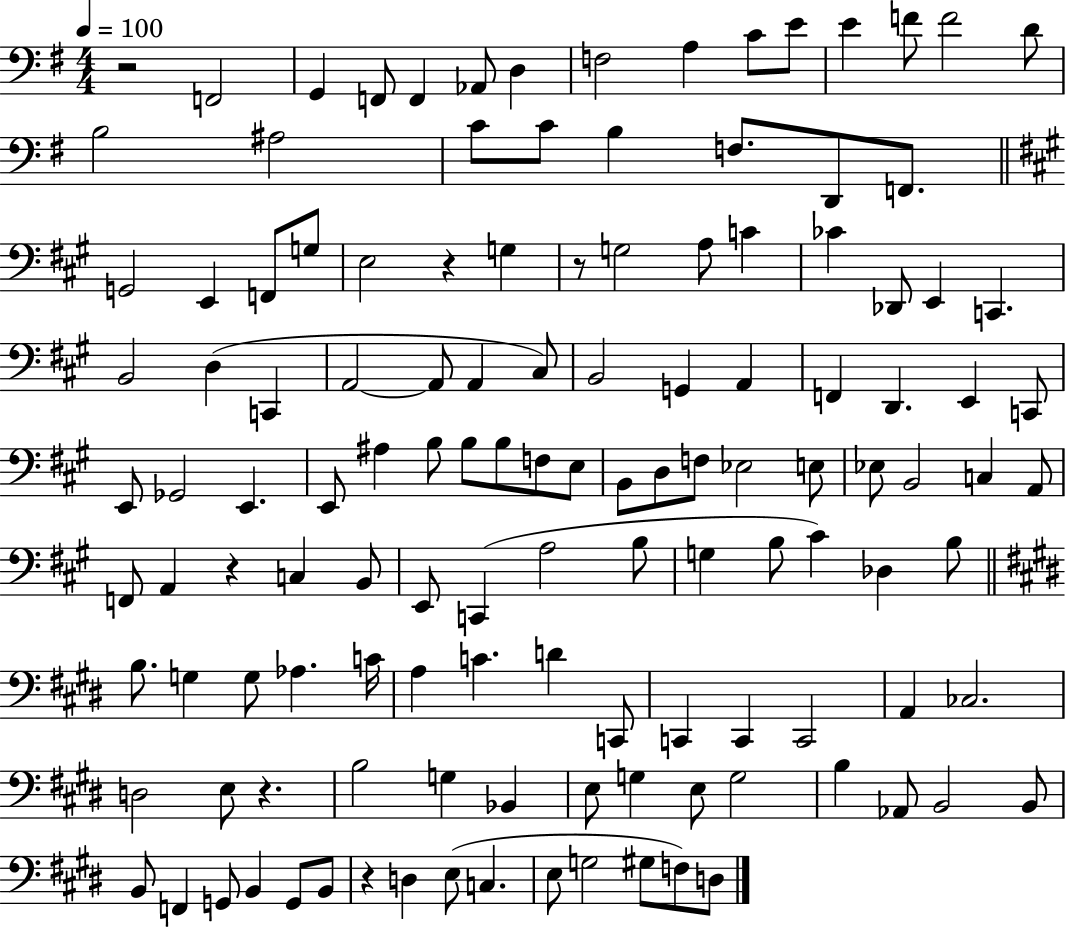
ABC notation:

X:1
T:
M:4/4
L:1/8
Q:1/4=100
K:G clef=bass
z4 =F,,4 | G,,2 =F,, =F,,2 _A,, D,2 | =F,4 A,2 C E | E2 =F =F4 D |
B,4 ^A,4 | C C B,2 =F,3/2 D,, =F,,3/2 ||
K:A clef=bass
=G,,4 E,,2 =F,, =G, | E,4 z2 =G,2 | z =G,4 A, =C2 | _C2 _D,, E,,2 =C,,3 |
B,,4 (D,2 =C,,2 | A,,4- A,, A,,2 C,) | B,,4 =G,,2 A,,2 | =F,,2 D,,3 E,,2 =C,, |
E,, _G,,4 E,,3 | E,, ^A,2 B, B, B, =F, E, | B,, D, =F, _E,4 =E, | _E, B,,4 =C,2 A,, |
=F,, A,,2 z2 =C,2 B,, | E,, (=C,,2 A,4 B, | =G,2 B, C2) _D,2 B, ||
K:E clef=bass
B,3/2 =G,2 =G, _A,3 =C/2 | A,2 =C3 =D2 =C,, | =C,,2 =C,,2 =C,,4 | A,,2 _C,6 |
=D,4 E, z3 | B,4 =G,2 _B,,2 | E, =G,2 E, =G,4 | B,2 _A,, B,,4 B,, |
B,, =F,,2 =G,, B,,2 =G,, B,, | z2 =D,2 (E, =C,3 | E, =G,4 ^G, =F,) =D, |]